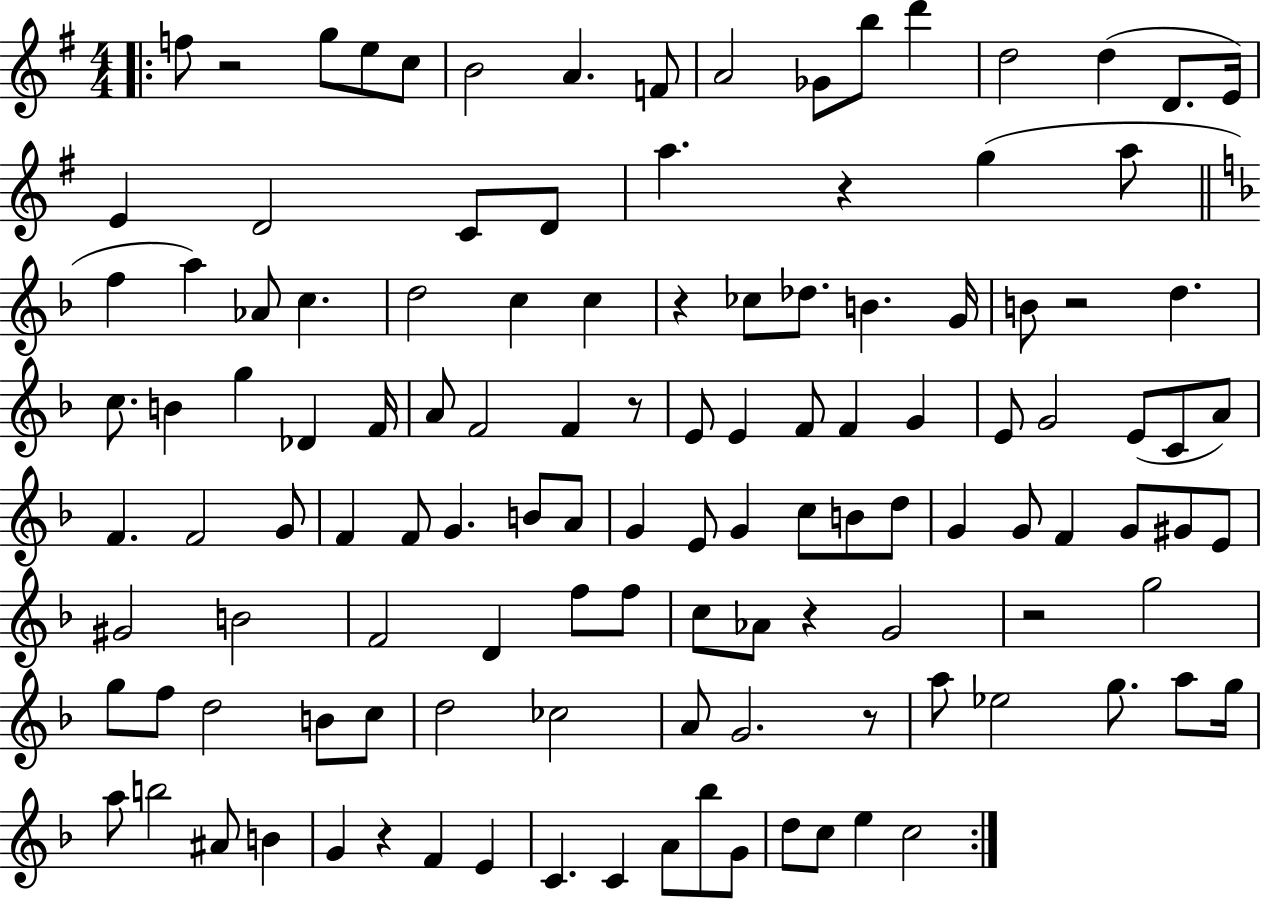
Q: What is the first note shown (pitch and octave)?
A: F5